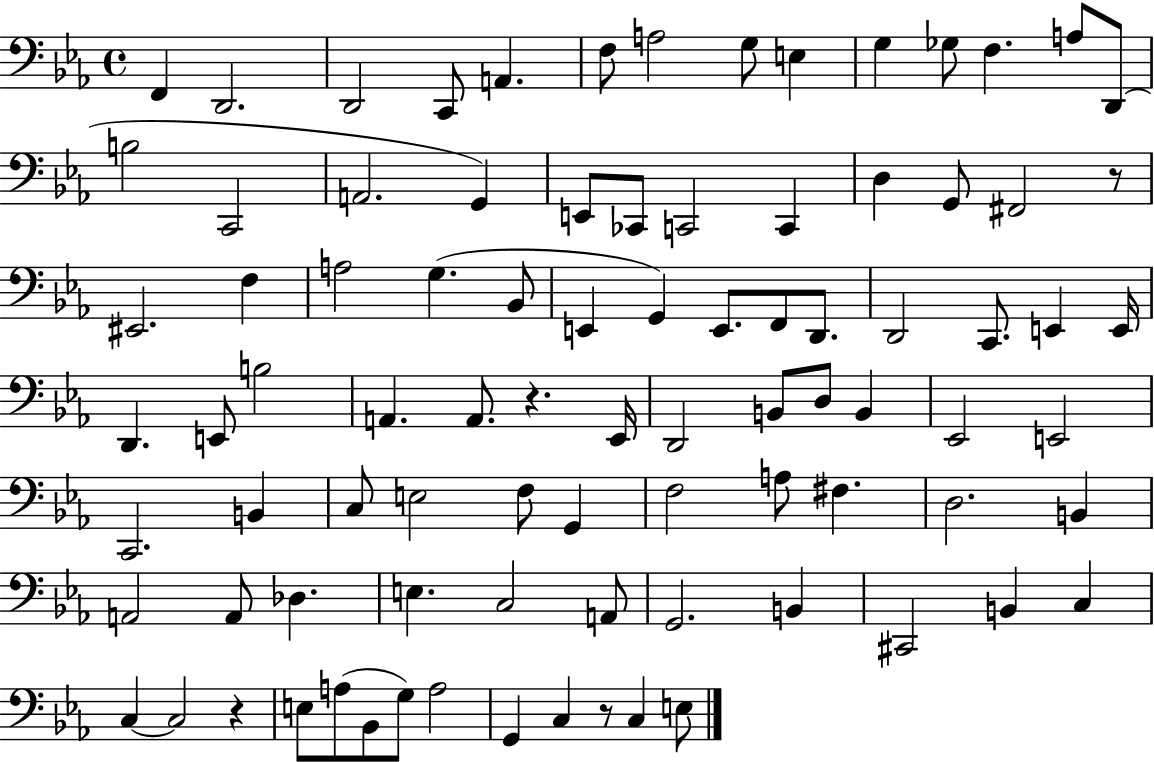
X:1
T:
M:C
L:1/8
K:Eb clef=bass
F,,2 D,,6 | D,,4 C,, =A,,3 | F, =A,4 G, =E,2 | G,2 _G, F,3 =A, (D,, |
=B,4 C,,4 | =A,,6 G,,2) | =E,, _C,, =C,,4 =C,,2 | D,2 G,, ^F,,4 z |
^E,,6 F,2 | =A,4 (G,3 B,, | =E,,2 G,,2) =E,,3/2 F,, D,,3/2 | D,,4 C,,3/2 =E,,2 =E,,/2 |
D,,3 =E,, =B,4 | =A,,3 =A,,3/2 z3 E,,/2 | D,,4 =B,, D, =B,,2 | E,,4 =E,,4 |
C,,6 =B,,2 | C, =E,4 F, G,,2 | F,4 =A, ^F,3 | D,6 =B,,2 |
=A,,4 =A,, _D,3 | =E,3 C,4 =A,, | G,,6 =B,,2 | ^C,,4 =B,,2 =C,2 |
C,2- C,4 z2 | =E, (=A, B,, G,) =A,4 | G,,2 C,2 z C,2 =E, |]